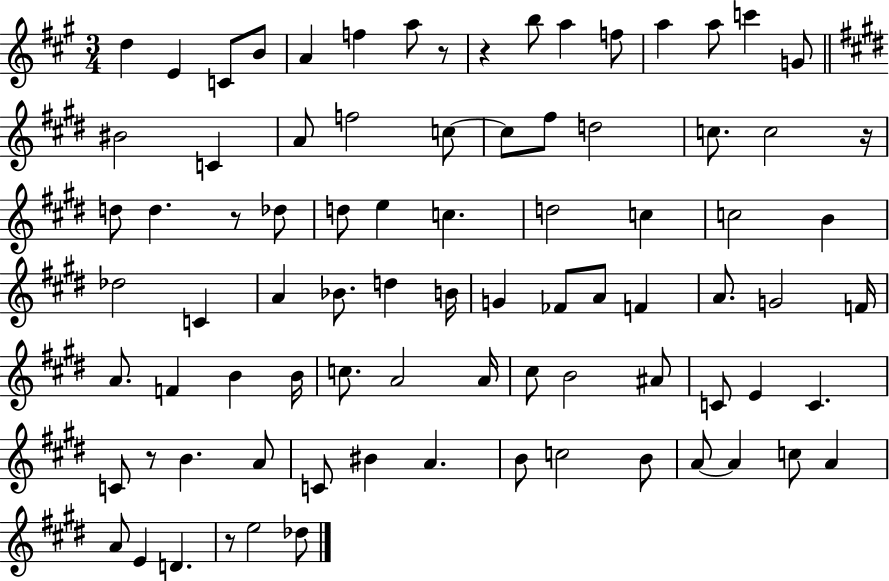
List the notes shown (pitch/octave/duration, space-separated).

D5/q E4/q C4/e B4/e A4/q F5/q A5/e R/e R/q B5/e A5/q F5/e A5/q A5/e C6/q G4/e B#4/h C4/q A4/e F5/h C5/e C5/e F#5/e D5/h C5/e. C5/h R/s D5/e D5/q. R/e Db5/e D5/e E5/q C5/q. D5/h C5/q C5/h B4/q Db5/h C4/q A4/q Bb4/e. D5/q B4/s G4/q Fb4/e A4/e F4/q A4/e. G4/h F4/s A4/e. F4/q B4/q B4/s C5/e. A4/h A4/s C#5/e B4/h A#4/e C4/e E4/q C4/q. C4/e R/e B4/q. A4/e C4/e B#4/q A4/q. B4/e C5/h B4/e A4/e A4/q C5/e A4/q A4/e E4/q D4/q. R/e E5/h Db5/e